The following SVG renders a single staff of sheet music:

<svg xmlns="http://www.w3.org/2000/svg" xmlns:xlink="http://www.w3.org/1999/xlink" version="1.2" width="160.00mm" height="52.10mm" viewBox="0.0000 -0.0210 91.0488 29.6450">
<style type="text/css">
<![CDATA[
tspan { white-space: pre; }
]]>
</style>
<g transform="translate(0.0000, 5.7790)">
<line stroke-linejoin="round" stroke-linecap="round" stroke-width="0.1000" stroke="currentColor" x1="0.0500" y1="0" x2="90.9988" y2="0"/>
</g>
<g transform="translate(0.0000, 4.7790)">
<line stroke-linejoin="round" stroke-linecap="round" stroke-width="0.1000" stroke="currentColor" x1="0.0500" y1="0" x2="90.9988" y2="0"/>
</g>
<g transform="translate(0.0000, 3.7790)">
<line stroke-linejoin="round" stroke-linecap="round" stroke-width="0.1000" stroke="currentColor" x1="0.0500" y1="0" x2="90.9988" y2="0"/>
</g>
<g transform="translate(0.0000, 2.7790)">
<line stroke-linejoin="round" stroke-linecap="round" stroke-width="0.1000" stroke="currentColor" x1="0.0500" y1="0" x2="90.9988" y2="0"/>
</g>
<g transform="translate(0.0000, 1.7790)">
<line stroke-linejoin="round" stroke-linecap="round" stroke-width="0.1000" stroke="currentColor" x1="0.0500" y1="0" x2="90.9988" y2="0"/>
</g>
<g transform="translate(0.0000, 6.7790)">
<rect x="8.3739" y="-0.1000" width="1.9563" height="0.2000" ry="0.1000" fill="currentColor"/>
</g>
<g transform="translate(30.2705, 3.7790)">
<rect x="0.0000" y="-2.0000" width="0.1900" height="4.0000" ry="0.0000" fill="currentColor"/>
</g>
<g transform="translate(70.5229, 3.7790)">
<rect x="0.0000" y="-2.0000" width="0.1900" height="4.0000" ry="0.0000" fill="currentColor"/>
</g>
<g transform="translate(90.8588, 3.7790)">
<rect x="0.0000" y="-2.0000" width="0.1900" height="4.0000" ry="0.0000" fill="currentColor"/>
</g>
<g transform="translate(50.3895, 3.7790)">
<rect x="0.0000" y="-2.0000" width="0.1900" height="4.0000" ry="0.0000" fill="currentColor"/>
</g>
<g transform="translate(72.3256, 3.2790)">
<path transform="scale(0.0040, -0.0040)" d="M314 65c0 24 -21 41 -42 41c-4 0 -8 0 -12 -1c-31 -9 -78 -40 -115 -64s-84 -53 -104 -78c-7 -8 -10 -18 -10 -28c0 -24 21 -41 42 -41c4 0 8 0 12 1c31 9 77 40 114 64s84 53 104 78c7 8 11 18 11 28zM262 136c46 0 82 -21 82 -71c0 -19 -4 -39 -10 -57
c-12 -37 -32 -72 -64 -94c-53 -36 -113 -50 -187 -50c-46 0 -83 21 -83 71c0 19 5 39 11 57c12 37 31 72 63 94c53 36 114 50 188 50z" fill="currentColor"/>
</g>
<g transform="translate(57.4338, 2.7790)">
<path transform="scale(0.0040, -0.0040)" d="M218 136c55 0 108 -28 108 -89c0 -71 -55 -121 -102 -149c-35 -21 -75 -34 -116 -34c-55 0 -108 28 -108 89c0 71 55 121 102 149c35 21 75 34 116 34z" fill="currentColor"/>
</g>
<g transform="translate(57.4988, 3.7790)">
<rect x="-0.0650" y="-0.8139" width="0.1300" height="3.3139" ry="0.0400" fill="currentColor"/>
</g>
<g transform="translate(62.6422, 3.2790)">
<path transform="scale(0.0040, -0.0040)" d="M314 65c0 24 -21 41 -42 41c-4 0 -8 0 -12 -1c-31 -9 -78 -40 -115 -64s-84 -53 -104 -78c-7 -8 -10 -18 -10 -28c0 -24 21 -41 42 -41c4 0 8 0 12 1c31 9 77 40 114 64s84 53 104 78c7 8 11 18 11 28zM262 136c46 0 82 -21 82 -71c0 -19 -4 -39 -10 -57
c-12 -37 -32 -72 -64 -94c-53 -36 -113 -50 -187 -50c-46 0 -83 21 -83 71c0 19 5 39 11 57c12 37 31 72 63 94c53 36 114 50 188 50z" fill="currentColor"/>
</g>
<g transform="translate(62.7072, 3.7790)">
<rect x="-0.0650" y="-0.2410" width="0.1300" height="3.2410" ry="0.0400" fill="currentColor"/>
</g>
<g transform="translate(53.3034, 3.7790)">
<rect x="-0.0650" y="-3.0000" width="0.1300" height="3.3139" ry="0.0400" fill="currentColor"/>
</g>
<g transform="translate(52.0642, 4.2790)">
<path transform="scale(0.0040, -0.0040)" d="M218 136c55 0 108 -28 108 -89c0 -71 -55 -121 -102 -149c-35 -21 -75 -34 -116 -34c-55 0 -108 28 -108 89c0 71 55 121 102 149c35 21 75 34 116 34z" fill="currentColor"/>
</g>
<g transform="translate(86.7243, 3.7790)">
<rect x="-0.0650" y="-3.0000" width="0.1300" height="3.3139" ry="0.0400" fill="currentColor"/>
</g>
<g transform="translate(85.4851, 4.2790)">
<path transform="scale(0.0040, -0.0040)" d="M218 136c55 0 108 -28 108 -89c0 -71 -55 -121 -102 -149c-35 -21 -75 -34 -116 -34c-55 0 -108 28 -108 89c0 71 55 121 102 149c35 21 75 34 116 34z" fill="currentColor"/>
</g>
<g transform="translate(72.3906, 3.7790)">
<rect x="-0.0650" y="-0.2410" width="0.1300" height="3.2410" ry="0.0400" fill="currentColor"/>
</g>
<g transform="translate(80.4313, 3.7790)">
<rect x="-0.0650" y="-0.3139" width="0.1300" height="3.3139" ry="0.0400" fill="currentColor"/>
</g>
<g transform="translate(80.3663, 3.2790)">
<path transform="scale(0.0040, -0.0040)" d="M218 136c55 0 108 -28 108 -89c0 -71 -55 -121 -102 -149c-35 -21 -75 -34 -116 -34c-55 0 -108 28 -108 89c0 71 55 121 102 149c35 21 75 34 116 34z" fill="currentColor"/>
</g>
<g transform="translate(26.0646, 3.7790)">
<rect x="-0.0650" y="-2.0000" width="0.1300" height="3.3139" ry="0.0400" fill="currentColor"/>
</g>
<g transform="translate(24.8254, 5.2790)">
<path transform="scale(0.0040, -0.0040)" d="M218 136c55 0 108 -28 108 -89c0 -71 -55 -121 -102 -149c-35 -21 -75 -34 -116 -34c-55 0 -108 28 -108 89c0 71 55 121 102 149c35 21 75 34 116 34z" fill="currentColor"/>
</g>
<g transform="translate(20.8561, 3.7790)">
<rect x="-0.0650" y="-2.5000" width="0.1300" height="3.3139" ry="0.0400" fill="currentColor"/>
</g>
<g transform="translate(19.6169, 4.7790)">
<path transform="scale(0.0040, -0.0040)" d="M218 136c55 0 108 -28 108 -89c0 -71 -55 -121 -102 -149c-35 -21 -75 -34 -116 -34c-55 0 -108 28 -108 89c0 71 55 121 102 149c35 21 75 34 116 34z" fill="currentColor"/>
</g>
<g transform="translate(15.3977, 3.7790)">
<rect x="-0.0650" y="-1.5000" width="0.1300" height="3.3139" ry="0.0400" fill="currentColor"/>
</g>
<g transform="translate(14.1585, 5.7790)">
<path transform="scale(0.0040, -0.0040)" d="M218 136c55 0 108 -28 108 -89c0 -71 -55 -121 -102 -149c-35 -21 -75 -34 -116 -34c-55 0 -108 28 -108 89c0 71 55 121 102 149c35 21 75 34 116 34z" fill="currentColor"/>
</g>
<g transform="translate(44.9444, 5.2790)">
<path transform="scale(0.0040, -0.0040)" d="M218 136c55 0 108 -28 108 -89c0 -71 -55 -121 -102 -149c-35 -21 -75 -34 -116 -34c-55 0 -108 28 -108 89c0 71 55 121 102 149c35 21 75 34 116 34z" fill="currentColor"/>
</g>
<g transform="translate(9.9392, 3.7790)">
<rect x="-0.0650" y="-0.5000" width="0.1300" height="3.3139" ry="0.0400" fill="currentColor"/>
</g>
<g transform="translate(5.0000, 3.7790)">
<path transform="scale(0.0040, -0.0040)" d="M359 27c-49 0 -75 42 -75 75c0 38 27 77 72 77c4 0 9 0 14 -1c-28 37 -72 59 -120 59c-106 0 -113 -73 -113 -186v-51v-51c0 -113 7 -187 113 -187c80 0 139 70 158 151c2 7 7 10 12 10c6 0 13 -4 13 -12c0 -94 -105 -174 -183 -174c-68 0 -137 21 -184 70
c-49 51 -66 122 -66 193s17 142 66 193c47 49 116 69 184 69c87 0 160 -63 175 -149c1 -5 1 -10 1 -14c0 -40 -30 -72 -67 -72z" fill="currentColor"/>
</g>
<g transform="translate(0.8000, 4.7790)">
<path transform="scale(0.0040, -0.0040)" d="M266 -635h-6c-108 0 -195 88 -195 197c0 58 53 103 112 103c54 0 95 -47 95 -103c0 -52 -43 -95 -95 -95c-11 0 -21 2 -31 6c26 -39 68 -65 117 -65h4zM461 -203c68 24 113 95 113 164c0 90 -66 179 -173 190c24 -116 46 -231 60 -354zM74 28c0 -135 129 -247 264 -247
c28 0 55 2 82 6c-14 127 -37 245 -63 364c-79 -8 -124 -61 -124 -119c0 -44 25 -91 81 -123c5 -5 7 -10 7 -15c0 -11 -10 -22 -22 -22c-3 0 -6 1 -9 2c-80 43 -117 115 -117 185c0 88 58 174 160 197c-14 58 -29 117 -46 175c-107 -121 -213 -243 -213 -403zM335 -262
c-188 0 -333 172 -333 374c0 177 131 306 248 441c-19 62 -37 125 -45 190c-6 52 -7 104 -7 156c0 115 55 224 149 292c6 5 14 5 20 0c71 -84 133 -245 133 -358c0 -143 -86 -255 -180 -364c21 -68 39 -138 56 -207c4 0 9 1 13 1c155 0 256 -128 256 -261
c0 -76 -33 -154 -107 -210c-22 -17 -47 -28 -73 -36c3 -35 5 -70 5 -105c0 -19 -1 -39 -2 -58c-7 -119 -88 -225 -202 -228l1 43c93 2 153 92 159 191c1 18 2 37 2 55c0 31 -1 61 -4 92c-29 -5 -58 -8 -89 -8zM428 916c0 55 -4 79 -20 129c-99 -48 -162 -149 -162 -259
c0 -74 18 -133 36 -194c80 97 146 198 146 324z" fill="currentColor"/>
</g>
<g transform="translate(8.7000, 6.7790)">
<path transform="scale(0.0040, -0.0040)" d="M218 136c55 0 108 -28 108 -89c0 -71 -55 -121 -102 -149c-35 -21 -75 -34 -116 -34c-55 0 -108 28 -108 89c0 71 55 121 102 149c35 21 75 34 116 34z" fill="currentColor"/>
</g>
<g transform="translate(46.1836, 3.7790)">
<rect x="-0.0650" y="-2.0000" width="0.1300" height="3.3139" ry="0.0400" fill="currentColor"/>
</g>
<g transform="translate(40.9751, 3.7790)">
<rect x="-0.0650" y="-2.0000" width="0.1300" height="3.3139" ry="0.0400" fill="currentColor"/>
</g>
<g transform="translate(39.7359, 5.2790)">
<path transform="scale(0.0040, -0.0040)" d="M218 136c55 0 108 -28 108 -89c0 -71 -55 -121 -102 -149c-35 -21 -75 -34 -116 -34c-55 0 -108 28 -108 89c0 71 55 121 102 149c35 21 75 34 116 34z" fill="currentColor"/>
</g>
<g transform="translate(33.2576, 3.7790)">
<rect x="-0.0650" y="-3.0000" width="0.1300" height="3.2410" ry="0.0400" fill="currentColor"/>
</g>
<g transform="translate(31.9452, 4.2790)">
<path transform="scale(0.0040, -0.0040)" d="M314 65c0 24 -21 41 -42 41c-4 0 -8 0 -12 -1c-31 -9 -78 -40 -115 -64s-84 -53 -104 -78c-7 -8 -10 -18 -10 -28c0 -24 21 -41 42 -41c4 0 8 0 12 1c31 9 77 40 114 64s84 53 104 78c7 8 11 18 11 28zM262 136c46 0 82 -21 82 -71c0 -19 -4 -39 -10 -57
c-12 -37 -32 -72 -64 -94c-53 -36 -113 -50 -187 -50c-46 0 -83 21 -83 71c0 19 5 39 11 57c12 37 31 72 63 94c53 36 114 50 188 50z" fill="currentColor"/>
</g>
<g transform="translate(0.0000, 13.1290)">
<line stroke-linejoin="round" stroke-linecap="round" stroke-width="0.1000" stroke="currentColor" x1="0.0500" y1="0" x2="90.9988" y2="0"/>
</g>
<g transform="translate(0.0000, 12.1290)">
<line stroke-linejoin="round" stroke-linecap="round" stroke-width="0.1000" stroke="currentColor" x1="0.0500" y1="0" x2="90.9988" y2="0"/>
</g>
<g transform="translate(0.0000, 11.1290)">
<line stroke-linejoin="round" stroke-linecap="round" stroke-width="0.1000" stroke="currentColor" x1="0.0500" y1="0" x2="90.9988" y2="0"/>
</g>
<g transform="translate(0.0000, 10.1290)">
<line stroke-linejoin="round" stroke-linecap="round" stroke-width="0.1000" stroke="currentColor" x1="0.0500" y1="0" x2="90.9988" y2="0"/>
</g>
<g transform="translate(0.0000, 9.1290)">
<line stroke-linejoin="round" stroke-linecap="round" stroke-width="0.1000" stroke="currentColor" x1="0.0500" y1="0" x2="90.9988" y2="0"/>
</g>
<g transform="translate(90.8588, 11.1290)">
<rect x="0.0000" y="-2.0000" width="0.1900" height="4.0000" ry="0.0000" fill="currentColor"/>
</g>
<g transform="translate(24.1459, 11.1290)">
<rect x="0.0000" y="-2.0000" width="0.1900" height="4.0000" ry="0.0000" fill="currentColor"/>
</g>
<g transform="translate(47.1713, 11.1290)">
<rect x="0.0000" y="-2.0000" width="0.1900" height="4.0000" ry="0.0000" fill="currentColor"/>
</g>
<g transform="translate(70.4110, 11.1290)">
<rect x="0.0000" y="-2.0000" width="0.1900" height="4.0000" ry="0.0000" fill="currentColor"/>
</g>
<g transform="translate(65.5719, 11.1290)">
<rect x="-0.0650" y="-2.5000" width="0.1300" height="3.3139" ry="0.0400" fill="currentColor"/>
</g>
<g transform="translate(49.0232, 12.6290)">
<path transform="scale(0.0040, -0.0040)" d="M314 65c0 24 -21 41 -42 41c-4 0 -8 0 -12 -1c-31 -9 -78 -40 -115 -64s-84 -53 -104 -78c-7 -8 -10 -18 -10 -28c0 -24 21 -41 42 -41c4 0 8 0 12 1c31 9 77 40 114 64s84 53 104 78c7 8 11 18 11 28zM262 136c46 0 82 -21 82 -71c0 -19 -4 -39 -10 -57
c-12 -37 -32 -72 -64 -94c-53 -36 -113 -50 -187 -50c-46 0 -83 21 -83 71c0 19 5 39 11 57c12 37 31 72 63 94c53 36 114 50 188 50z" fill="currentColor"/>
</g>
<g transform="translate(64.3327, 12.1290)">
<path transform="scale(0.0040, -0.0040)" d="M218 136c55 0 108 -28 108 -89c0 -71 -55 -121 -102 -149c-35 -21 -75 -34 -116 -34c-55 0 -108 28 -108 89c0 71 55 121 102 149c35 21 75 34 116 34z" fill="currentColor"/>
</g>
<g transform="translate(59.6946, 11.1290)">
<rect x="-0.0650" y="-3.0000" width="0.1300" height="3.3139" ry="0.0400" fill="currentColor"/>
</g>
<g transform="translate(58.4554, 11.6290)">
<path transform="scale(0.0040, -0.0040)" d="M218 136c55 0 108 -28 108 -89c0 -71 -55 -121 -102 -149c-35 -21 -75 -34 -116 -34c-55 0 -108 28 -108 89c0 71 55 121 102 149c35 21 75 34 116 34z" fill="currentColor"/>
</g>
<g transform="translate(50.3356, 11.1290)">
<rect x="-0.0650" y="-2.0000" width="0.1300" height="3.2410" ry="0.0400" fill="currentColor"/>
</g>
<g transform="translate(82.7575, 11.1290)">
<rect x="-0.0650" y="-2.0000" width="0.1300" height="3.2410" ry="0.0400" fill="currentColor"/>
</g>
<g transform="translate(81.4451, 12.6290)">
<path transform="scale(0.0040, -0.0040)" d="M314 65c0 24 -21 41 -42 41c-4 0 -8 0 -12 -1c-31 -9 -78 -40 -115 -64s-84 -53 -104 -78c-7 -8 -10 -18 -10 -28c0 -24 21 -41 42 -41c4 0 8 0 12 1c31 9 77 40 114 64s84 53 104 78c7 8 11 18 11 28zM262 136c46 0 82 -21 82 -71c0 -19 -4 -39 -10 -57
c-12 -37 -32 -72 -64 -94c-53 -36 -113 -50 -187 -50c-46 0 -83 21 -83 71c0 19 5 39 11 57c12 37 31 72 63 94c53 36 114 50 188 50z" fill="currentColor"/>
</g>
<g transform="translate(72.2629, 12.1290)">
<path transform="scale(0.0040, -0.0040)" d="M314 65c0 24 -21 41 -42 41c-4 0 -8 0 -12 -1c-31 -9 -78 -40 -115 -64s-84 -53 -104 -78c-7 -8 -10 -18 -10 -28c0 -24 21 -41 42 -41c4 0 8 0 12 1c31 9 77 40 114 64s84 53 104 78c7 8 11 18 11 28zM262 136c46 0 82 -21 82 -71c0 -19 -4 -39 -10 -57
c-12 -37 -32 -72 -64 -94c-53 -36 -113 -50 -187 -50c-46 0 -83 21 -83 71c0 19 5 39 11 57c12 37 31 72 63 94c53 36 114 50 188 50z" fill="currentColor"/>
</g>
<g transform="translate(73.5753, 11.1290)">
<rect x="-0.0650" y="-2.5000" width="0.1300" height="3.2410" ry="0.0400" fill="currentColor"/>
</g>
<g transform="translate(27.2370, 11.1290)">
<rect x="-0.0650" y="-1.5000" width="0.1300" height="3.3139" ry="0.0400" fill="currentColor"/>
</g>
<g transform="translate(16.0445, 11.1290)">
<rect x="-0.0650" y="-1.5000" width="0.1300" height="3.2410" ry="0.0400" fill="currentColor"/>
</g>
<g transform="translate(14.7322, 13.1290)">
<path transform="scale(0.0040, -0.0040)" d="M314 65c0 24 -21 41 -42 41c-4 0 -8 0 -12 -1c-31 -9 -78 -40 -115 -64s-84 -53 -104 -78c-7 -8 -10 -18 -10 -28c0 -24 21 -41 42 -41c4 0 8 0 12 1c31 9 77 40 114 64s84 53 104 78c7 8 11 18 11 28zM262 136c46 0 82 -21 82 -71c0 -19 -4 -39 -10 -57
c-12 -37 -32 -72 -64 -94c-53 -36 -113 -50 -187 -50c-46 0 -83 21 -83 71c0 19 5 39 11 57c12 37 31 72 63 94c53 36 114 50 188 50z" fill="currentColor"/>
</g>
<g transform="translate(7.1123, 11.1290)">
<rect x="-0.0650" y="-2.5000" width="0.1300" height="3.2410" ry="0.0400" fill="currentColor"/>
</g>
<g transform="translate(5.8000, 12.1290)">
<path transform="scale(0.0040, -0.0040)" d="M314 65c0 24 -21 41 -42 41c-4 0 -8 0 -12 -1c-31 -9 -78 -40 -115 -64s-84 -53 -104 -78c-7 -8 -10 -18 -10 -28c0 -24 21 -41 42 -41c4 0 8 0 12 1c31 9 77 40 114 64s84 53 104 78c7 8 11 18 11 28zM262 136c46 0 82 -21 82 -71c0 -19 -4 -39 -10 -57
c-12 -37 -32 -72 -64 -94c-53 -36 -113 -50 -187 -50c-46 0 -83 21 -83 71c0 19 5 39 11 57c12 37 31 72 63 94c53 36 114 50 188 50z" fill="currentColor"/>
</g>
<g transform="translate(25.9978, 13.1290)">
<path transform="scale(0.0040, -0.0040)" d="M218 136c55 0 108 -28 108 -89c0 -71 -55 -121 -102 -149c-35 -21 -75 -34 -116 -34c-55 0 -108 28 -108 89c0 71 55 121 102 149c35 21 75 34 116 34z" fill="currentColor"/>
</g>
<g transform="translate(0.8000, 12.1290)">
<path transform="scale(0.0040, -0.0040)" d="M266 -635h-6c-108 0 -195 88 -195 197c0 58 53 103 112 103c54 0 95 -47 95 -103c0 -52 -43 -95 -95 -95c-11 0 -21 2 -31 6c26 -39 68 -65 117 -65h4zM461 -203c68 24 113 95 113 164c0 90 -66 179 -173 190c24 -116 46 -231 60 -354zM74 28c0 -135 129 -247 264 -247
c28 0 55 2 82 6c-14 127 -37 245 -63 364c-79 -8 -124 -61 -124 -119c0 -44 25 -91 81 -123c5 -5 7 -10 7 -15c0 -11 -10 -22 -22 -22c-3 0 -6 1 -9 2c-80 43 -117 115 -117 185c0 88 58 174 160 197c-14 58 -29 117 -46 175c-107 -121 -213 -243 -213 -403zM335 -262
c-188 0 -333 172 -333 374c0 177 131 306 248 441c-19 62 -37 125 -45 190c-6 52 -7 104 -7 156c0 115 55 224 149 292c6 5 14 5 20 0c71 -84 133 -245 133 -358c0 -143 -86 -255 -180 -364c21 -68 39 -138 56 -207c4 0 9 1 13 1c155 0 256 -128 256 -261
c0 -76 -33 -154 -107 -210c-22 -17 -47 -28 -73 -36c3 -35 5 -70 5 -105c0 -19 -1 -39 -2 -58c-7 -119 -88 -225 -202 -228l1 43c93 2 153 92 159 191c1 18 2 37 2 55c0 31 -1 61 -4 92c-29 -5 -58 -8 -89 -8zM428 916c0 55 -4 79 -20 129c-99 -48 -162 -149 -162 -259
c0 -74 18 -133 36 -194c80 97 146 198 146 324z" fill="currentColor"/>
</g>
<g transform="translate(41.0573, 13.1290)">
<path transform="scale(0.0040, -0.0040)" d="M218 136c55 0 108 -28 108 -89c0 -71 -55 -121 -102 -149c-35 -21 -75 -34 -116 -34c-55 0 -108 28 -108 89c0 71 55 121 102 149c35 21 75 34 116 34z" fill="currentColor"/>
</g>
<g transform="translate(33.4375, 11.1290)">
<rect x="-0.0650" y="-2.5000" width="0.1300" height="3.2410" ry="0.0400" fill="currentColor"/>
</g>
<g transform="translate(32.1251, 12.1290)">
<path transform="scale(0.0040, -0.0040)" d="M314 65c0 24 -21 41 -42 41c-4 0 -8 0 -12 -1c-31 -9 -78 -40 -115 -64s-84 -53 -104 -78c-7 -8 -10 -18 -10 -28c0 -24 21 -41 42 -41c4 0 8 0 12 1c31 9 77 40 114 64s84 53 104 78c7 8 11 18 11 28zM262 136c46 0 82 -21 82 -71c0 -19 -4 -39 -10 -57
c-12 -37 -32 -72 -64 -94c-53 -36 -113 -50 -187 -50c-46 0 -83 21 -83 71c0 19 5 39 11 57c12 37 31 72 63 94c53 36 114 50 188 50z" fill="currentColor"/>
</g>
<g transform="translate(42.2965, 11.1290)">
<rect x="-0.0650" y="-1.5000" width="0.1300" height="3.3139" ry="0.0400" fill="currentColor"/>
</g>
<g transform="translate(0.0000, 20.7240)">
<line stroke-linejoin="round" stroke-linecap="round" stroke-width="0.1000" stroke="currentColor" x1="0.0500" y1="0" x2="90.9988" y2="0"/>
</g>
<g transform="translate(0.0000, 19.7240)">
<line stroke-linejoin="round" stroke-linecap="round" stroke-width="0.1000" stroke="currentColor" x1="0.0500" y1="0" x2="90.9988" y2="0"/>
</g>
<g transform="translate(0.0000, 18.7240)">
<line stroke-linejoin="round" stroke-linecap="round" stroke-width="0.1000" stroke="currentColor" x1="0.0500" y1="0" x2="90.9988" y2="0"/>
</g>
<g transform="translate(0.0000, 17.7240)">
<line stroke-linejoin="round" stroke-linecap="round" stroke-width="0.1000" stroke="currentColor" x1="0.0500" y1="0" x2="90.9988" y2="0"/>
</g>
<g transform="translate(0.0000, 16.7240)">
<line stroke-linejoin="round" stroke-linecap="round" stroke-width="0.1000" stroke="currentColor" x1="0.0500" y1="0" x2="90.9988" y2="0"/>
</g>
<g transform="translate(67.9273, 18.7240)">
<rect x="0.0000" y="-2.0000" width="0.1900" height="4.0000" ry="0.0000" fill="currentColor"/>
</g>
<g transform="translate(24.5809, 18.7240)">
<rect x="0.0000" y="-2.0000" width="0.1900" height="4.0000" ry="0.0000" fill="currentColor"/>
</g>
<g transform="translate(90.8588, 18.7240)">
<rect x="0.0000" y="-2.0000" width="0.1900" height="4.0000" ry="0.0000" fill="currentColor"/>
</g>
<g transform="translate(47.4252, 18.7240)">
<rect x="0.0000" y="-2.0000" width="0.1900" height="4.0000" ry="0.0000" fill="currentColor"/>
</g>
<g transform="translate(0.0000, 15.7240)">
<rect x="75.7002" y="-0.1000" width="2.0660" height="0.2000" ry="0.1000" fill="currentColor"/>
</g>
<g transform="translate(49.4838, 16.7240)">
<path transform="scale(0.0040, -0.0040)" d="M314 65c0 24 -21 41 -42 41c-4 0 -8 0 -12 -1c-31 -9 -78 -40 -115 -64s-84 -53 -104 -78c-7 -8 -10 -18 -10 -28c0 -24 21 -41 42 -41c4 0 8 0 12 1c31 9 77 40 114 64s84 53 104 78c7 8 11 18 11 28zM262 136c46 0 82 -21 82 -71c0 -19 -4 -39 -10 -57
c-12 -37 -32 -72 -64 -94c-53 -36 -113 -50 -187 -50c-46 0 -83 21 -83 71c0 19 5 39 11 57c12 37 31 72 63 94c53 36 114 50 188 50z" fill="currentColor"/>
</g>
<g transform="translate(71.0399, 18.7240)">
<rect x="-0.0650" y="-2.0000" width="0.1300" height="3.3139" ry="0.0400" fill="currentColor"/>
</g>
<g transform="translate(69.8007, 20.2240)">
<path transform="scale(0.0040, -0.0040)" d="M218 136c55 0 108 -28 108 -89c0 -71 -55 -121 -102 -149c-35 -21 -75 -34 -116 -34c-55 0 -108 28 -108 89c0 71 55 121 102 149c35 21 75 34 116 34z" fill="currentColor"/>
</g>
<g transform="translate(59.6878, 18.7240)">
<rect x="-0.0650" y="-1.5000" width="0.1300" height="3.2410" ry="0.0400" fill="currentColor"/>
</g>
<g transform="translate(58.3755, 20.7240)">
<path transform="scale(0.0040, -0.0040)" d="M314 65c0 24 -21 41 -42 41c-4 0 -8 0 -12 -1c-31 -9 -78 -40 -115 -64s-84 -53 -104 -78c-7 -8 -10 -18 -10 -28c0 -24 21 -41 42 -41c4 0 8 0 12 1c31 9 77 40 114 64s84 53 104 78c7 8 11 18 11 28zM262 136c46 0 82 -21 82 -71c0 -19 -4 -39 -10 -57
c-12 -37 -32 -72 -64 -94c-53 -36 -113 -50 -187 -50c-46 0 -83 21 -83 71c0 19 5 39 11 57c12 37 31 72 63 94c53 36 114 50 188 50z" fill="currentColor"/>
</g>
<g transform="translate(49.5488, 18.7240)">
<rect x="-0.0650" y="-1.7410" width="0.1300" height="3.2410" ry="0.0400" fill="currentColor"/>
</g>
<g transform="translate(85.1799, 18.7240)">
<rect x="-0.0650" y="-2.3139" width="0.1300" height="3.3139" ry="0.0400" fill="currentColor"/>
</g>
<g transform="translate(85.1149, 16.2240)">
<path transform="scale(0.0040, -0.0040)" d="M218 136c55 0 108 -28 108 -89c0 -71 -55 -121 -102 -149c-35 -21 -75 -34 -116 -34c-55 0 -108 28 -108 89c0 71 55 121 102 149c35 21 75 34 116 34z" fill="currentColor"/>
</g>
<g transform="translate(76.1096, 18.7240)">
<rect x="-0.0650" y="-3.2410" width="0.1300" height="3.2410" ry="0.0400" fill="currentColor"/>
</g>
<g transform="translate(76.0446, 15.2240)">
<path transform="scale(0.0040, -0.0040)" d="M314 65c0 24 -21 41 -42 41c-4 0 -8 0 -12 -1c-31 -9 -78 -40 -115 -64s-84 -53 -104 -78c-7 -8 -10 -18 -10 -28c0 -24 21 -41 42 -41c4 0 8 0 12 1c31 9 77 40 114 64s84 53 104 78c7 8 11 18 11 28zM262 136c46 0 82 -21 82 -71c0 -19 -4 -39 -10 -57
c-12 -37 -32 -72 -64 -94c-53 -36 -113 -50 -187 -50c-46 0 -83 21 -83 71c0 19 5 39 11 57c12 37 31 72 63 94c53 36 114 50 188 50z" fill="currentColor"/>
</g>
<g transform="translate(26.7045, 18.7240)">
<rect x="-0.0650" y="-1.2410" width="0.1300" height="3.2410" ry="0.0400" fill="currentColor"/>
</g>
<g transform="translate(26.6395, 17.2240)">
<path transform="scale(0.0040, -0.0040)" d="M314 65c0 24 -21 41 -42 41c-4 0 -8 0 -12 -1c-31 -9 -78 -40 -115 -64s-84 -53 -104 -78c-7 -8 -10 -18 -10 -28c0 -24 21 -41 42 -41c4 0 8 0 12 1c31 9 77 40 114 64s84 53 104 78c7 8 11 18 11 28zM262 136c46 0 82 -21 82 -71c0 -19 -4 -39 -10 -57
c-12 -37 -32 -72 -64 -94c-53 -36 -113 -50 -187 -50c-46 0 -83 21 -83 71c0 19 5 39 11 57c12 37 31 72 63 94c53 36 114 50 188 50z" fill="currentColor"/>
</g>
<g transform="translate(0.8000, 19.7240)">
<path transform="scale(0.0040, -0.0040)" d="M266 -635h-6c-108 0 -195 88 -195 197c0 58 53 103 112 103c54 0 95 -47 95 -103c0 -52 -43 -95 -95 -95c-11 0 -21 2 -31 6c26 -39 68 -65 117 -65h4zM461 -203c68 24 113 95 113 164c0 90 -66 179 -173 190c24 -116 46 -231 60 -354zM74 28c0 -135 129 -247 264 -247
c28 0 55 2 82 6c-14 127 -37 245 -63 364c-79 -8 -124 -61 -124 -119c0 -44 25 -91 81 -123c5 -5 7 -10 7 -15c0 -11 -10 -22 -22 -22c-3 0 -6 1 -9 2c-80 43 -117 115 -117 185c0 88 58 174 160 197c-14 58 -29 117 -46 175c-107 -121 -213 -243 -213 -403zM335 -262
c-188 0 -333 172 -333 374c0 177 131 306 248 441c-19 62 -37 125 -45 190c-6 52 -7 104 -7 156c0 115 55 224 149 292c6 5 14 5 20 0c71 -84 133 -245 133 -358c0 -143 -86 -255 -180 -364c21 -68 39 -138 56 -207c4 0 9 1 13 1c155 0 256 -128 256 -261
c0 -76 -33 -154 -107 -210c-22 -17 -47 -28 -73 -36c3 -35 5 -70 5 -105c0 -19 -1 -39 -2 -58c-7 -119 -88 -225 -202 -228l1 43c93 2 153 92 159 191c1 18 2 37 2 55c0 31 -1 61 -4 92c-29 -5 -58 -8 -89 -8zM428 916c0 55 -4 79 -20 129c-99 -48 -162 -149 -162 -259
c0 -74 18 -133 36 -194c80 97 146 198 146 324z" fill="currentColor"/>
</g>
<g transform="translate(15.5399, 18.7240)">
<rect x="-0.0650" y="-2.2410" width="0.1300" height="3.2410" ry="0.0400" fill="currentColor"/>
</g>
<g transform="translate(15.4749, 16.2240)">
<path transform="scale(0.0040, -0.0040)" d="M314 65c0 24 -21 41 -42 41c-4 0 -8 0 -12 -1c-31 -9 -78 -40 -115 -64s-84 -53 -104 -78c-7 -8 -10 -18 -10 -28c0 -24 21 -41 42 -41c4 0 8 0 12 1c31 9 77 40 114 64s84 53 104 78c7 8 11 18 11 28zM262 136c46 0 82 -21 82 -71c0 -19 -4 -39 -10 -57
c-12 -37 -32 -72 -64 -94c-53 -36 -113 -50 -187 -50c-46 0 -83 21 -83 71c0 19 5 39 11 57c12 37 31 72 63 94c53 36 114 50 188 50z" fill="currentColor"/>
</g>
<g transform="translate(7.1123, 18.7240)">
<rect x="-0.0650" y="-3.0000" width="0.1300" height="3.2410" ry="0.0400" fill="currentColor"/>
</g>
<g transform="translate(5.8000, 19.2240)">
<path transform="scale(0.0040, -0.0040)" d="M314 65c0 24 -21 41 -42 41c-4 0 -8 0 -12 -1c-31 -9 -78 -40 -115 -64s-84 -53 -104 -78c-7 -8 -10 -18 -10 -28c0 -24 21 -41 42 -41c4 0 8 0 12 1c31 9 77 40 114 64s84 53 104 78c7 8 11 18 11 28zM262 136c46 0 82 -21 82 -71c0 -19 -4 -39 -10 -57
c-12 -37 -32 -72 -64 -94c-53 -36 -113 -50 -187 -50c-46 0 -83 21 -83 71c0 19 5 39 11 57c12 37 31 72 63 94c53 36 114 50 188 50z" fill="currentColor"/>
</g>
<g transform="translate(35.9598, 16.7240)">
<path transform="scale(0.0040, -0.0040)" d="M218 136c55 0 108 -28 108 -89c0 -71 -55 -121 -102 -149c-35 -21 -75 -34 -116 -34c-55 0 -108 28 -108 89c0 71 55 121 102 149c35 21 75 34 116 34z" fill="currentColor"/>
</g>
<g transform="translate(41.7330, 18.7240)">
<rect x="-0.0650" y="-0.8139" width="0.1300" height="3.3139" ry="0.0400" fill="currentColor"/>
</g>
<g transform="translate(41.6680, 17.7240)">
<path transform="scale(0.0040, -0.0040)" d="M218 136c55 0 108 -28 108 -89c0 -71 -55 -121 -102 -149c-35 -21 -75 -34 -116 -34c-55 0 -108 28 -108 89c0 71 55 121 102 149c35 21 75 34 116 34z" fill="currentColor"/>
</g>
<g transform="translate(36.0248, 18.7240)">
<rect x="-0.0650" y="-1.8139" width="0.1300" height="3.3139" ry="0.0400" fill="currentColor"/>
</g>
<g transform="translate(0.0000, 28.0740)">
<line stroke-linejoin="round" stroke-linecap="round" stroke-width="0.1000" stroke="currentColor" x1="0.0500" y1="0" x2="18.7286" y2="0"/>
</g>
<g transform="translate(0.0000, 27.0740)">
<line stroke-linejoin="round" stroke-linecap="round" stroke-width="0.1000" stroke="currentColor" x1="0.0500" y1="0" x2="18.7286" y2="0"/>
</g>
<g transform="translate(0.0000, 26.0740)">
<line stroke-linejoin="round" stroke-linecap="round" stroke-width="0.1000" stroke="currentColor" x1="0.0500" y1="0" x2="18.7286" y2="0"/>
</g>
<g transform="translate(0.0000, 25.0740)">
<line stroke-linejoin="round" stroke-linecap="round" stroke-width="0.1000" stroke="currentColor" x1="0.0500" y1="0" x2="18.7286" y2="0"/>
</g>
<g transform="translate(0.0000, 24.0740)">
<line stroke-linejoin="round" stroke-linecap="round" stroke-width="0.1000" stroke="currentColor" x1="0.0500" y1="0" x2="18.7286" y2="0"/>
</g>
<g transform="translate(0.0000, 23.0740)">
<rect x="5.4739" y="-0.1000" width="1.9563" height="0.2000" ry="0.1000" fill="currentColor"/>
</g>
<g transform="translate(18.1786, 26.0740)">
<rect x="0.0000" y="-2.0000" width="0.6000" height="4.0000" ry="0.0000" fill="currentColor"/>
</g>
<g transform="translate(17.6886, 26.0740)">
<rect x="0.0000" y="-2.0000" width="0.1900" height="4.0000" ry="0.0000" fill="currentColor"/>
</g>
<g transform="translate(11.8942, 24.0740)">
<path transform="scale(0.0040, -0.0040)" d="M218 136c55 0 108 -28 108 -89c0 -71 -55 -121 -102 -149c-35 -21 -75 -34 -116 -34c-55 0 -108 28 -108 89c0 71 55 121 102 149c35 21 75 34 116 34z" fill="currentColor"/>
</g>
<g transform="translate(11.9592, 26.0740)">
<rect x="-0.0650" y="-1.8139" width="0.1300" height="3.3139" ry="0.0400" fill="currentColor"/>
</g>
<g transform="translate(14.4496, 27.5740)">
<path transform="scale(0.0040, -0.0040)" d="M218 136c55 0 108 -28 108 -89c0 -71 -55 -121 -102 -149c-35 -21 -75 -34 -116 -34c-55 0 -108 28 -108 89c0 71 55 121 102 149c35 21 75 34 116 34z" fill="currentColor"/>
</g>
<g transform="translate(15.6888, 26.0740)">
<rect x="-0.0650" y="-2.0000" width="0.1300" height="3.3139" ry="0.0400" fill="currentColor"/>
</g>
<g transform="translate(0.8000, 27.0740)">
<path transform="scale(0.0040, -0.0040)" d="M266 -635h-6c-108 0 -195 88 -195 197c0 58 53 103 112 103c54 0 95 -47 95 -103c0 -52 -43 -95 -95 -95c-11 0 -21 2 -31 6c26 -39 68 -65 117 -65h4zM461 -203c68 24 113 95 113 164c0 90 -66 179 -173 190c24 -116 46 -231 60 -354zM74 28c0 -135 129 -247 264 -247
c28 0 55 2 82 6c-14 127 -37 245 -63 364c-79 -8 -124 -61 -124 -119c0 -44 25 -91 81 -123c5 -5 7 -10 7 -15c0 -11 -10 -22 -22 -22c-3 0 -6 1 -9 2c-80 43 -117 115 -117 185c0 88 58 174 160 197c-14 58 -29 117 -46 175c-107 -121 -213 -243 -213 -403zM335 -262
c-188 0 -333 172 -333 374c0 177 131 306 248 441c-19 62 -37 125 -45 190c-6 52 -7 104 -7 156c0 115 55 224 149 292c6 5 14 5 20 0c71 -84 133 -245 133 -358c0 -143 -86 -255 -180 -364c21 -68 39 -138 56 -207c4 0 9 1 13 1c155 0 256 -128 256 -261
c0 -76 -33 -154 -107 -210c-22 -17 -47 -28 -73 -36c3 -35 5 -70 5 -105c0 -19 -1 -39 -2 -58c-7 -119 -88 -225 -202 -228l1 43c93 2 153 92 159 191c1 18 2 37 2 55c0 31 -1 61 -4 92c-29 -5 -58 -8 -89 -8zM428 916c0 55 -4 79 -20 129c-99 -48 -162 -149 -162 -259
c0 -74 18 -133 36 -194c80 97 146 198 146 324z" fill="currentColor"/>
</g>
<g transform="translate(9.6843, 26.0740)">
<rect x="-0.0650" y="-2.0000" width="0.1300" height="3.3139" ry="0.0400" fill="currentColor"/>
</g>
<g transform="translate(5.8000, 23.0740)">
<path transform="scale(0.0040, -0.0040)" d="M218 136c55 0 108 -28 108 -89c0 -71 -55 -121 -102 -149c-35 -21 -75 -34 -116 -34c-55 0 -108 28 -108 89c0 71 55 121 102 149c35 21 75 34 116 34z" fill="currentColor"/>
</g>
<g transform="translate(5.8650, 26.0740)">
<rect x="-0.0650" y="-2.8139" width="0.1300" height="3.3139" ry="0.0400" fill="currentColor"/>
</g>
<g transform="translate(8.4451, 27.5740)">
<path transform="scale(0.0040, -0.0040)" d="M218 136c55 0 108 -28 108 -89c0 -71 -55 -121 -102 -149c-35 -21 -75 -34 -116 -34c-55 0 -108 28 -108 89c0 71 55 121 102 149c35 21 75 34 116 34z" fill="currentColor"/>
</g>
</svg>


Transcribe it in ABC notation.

X:1
T:
M:C
L:1/8
K:C
C2 E2 G2 F2 | A4 F2 F2 | A2 d2 c4 | c4 c2 A2 |
G4 E4 | E2 G4 E2 | F4 A2 G2 | G4 F4 |
A4 g4 | e4 f2 d2 | f4 E4 | F2 b4 g2 |
a2 F2 f2 F2 |]